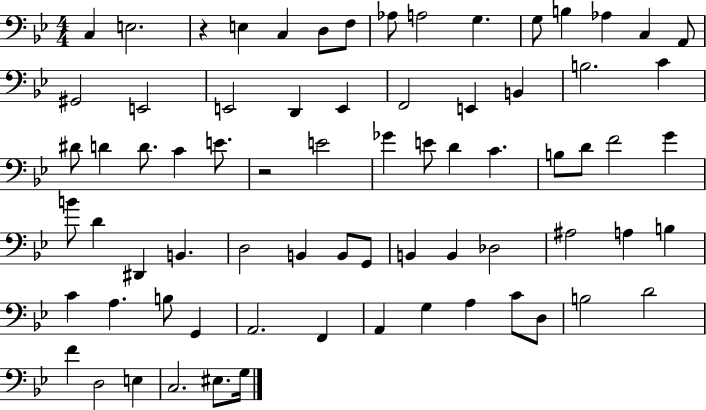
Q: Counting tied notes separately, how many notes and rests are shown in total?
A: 73